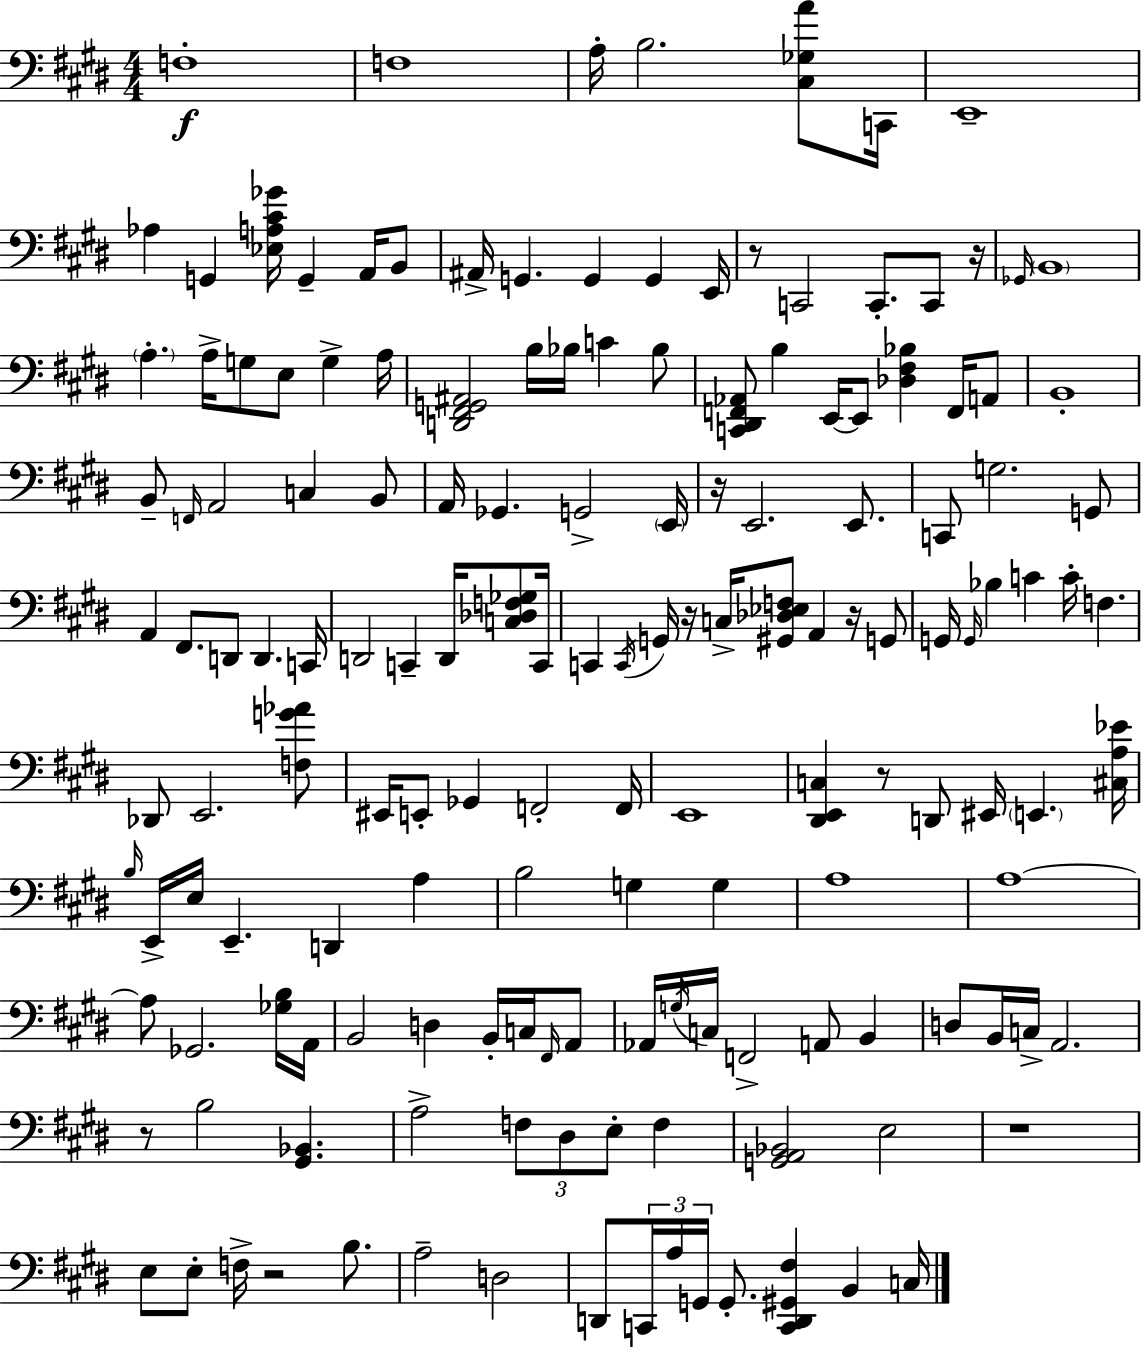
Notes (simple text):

F3/w F3/w A3/s B3/h. [C#3,Gb3,A4]/e C2/s E2/w Ab3/q G2/q [Eb3,A3,C#4,Gb4]/s G2/q A2/s B2/e A#2/s G2/q. G2/q G2/q E2/s R/e C2/h C2/e. C2/e R/s {Gb2/s} B2/w A3/q. A3/s G3/e E3/e G3/q A3/s [D2,F#2,G2,A#2]/h B3/s Bb3/s C4/q Bb3/e [C2,D#2,F2,Ab2]/e B3/q E2/s E2/e [Db3,F#3,Bb3]/q F2/s A2/e B2/w B2/e {F2/s} A2/h C3/q B2/e A2/s Gb2/q. G2/h E2/s R/s E2/h. E2/e. C2/e G3/h. G2/e A2/q F#2/e. D2/e D2/q. C2/s D2/h C2/q D2/s [C3,Db3,F3,Gb3]/e C2/s C2/q {C2/s} G2/s R/s C3/s [G#2,Db3,Eb3,F3]/e A2/q R/s G2/e G2/s {G2/s} Bb3/q C4/q C4/s F3/q. Db2/e E2/h. [F3,G4,Ab4]/e E#2/s E2/e Gb2/q F2/h F2/s E2/w [D#2,E2,C3]/q R/e D2/e E#2/s E2/q. [C#3,A3,Eb4]/s {B3/s} E2/s E3/s E2/q. D2/q A3/q B3/h G3/q G3/q A3/w A3/w A3/e Gb2/h. [Gb3,B3]/s A2/s B2/h D3/q B2/s C3/s {F#2/s} A2/e Ab2/s {G3/s} C3/s F2/h A2/e B2/q D3/e B2/s C3/s A2/h. R/e B3/h [G#2,Bb2]/q. A3/h 3(F3/e D#3/e E3/e) F3/q [G2,A2,Bb2]/h E3/h R/w E3/e E3/e F3/s R/h B3/e. A3/h D3/h D2/e 3(C2/s A3/s G2/s) G2/e. [C2,D2,G#2,F#3]/q B2/q C3/s